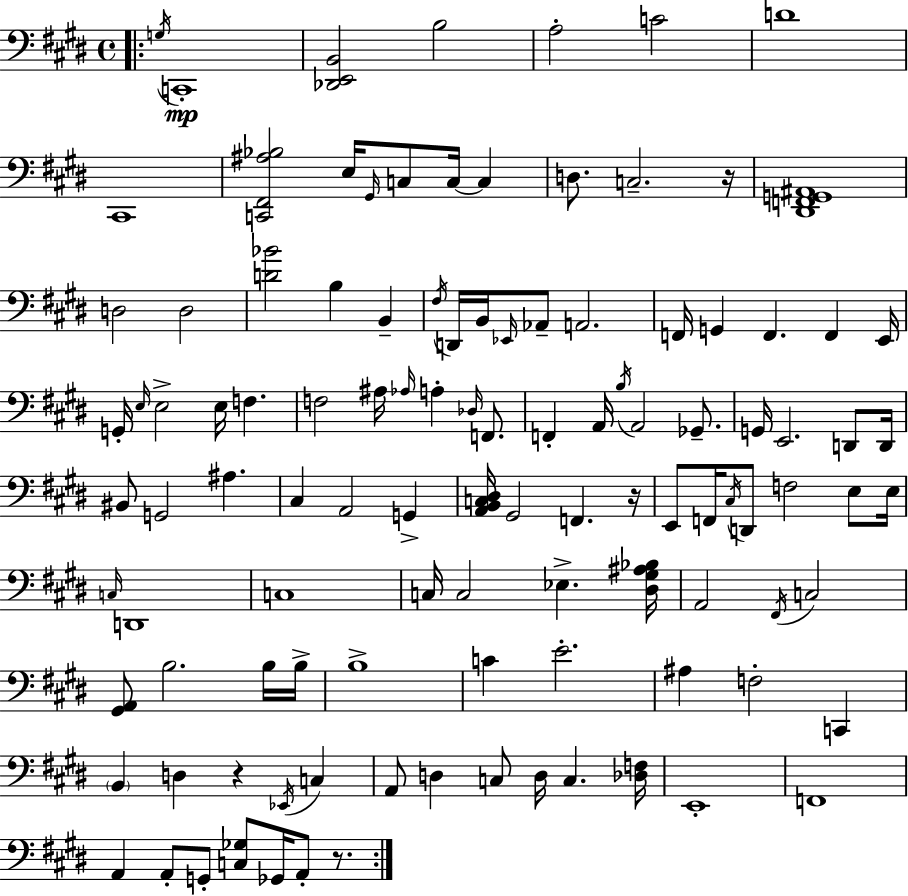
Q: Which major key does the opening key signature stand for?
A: E major